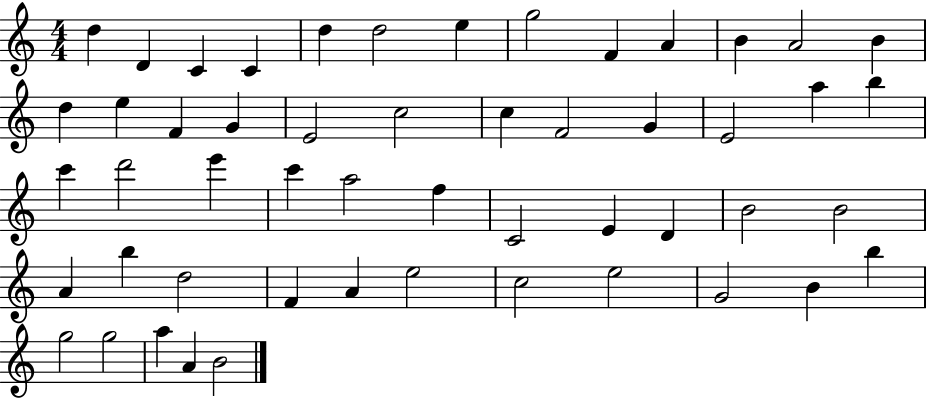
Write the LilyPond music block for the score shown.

{
  \clef treble
  \numericTimeSignature
  \time 4/4
  \key c \major
  d''4 d'4 c'4 c'4 | d''4 d''2 e''4 | g''2 f'4 a'4 | b'4 a'2 b'4 | \break d''4 e''4 f'4 g'4 | e'2 c''2 | c''4 f'2 g'4 | e'2 a''4 b''4 | \break c'''4 d'''2 e'''4 | c'''4 a''2 f''4 | c'2 e'4 d'4 | b'2 b'2 | \break a'4 b''4 d''2 | f'4 a'4 e''2 | c''2 e''2 | g'2 b'4 b''4 | \break g''2 g''2 | a''4 a'4 b'2 | \bar "|."
}